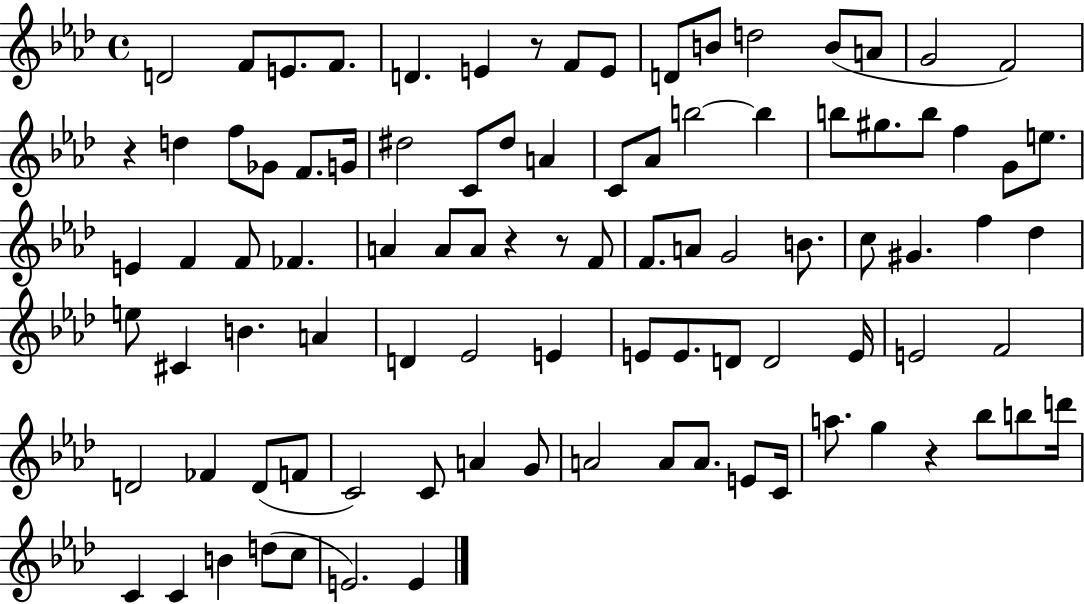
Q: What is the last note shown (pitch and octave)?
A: E4